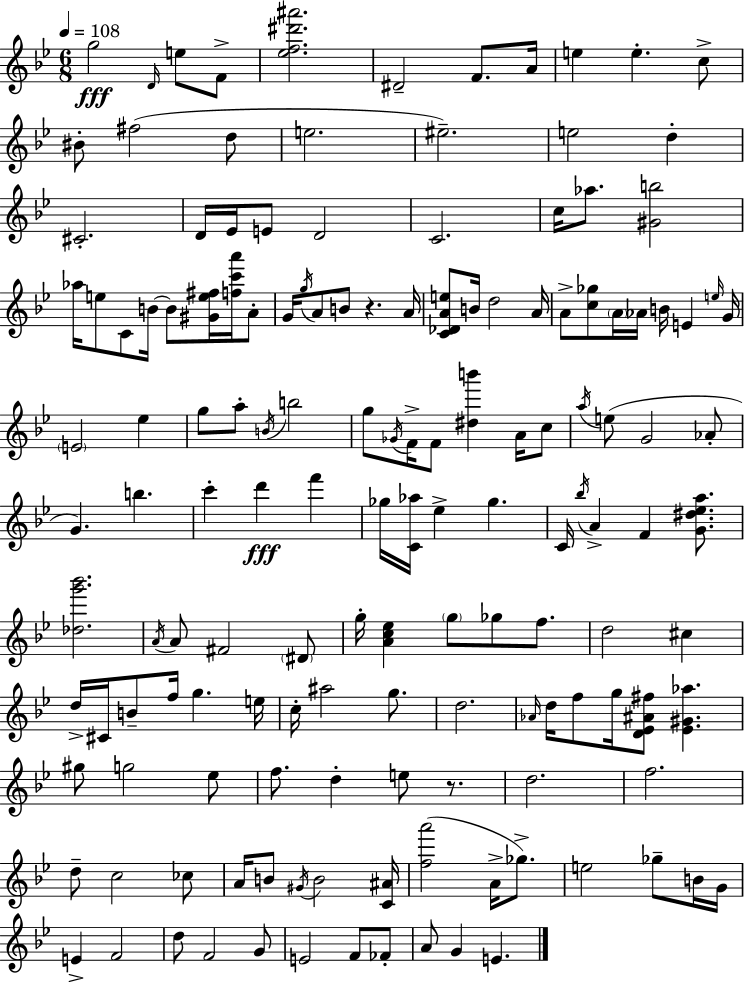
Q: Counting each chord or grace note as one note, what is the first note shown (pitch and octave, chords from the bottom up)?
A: G5